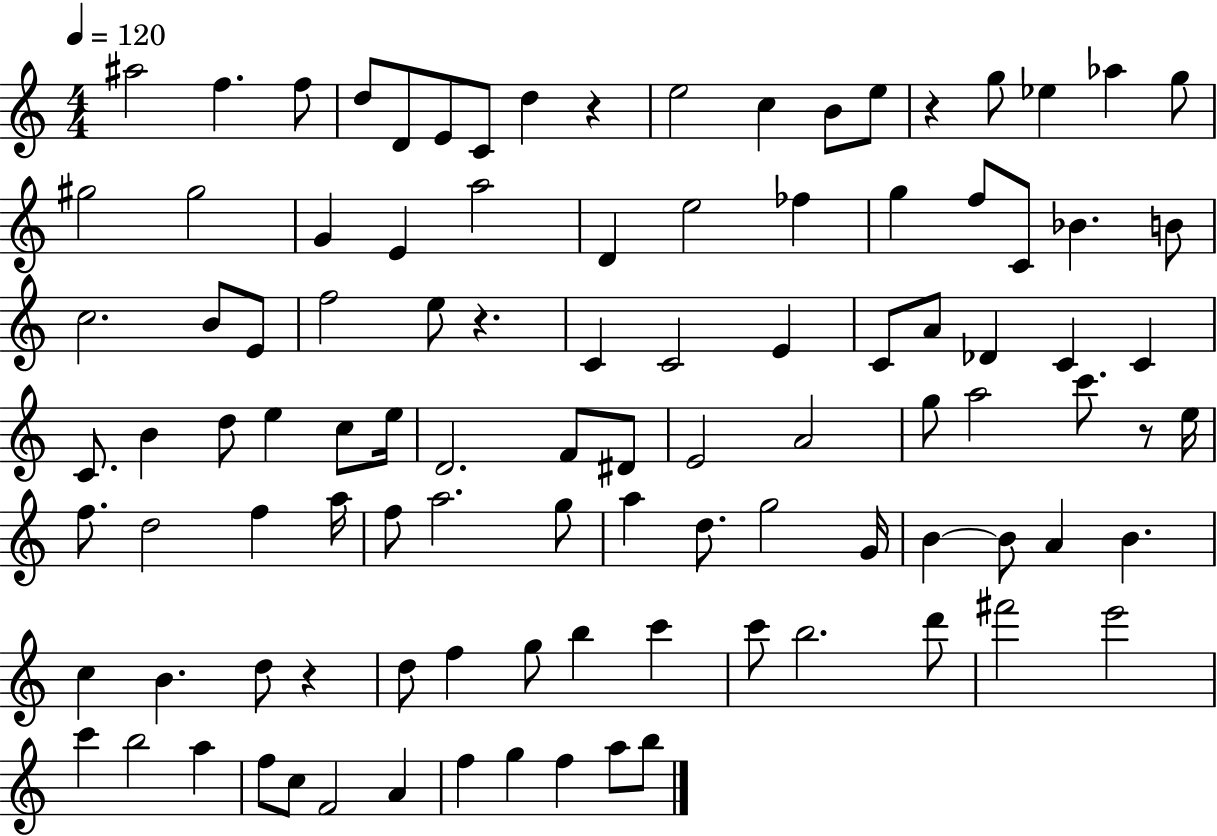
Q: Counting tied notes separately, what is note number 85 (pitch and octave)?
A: E6